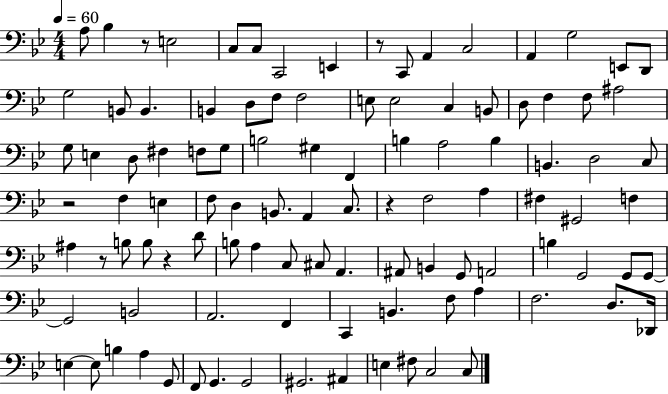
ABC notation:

X:1
T:
M:4/4
L:1/8
Q:1/4=60
K:Bb clef=bass
A, B,2 z =E,4 | C, C, C,,4 =E,,2 | z C,, A,,2 C,4 | A,,2 G,4 =E,, D,, |
G,4 =B,, =B,,3 | =B,,2 D, F, F,4 | =E, =E,4 C,2 =B,, | D, F,2 F, ^A,4 |
G, =E,2 D, ^F,2 =F, G, | =B,4 ^G,2 F,,2 | =B,2 A,4 =B,2 | =B,,3 D,4 C, |
z4 F,2 =E,2 | F, D,2 =B,,3/2 A,,2 C,3/2 | z2 F,4 A,2 | ^F,2 ^G,,4 =F,2 |
^A,2 z =B, =B, z2 D | =B, A,2 C, ^C, A,,3 | ^A,, =B,,2 G,, =A,,4 | =B,2 G,,4 G,, G,,- |
G,,4 =B,,4 | A,,6 F,,2 | C,,2 =B,,3 F, A,2 | F,6 D,3/2 _D,,/2 |
=E,2- =E, =B,2 A,2 G,, | F,, G,,3 G,,4 | ^G,,6 ^A,,2 | =E,2 ^F, C,4 C, |]